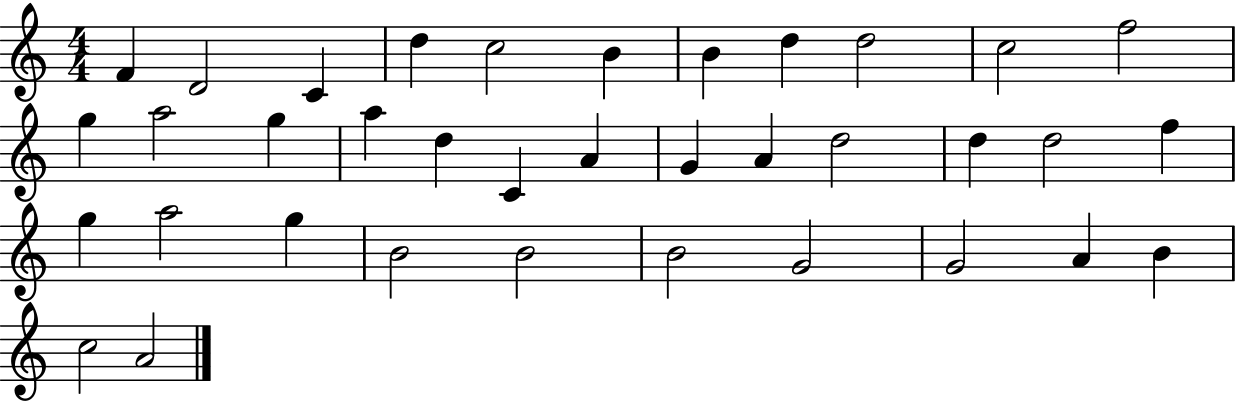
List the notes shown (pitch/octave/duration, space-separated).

F4/q D4/h C4/q D5/q C5/h B4/q B4/q D5/q D5/h C5/h F5/h G5/q A5/h G5/q A5/q D5/q C4/q A4/q G4/q A4/q D5/h D5/q D5/h F5/q G5/q A5/h G5/q B4/h B4/h B4/h G4/h G4/h A4/q B4/q C5/h A4/h